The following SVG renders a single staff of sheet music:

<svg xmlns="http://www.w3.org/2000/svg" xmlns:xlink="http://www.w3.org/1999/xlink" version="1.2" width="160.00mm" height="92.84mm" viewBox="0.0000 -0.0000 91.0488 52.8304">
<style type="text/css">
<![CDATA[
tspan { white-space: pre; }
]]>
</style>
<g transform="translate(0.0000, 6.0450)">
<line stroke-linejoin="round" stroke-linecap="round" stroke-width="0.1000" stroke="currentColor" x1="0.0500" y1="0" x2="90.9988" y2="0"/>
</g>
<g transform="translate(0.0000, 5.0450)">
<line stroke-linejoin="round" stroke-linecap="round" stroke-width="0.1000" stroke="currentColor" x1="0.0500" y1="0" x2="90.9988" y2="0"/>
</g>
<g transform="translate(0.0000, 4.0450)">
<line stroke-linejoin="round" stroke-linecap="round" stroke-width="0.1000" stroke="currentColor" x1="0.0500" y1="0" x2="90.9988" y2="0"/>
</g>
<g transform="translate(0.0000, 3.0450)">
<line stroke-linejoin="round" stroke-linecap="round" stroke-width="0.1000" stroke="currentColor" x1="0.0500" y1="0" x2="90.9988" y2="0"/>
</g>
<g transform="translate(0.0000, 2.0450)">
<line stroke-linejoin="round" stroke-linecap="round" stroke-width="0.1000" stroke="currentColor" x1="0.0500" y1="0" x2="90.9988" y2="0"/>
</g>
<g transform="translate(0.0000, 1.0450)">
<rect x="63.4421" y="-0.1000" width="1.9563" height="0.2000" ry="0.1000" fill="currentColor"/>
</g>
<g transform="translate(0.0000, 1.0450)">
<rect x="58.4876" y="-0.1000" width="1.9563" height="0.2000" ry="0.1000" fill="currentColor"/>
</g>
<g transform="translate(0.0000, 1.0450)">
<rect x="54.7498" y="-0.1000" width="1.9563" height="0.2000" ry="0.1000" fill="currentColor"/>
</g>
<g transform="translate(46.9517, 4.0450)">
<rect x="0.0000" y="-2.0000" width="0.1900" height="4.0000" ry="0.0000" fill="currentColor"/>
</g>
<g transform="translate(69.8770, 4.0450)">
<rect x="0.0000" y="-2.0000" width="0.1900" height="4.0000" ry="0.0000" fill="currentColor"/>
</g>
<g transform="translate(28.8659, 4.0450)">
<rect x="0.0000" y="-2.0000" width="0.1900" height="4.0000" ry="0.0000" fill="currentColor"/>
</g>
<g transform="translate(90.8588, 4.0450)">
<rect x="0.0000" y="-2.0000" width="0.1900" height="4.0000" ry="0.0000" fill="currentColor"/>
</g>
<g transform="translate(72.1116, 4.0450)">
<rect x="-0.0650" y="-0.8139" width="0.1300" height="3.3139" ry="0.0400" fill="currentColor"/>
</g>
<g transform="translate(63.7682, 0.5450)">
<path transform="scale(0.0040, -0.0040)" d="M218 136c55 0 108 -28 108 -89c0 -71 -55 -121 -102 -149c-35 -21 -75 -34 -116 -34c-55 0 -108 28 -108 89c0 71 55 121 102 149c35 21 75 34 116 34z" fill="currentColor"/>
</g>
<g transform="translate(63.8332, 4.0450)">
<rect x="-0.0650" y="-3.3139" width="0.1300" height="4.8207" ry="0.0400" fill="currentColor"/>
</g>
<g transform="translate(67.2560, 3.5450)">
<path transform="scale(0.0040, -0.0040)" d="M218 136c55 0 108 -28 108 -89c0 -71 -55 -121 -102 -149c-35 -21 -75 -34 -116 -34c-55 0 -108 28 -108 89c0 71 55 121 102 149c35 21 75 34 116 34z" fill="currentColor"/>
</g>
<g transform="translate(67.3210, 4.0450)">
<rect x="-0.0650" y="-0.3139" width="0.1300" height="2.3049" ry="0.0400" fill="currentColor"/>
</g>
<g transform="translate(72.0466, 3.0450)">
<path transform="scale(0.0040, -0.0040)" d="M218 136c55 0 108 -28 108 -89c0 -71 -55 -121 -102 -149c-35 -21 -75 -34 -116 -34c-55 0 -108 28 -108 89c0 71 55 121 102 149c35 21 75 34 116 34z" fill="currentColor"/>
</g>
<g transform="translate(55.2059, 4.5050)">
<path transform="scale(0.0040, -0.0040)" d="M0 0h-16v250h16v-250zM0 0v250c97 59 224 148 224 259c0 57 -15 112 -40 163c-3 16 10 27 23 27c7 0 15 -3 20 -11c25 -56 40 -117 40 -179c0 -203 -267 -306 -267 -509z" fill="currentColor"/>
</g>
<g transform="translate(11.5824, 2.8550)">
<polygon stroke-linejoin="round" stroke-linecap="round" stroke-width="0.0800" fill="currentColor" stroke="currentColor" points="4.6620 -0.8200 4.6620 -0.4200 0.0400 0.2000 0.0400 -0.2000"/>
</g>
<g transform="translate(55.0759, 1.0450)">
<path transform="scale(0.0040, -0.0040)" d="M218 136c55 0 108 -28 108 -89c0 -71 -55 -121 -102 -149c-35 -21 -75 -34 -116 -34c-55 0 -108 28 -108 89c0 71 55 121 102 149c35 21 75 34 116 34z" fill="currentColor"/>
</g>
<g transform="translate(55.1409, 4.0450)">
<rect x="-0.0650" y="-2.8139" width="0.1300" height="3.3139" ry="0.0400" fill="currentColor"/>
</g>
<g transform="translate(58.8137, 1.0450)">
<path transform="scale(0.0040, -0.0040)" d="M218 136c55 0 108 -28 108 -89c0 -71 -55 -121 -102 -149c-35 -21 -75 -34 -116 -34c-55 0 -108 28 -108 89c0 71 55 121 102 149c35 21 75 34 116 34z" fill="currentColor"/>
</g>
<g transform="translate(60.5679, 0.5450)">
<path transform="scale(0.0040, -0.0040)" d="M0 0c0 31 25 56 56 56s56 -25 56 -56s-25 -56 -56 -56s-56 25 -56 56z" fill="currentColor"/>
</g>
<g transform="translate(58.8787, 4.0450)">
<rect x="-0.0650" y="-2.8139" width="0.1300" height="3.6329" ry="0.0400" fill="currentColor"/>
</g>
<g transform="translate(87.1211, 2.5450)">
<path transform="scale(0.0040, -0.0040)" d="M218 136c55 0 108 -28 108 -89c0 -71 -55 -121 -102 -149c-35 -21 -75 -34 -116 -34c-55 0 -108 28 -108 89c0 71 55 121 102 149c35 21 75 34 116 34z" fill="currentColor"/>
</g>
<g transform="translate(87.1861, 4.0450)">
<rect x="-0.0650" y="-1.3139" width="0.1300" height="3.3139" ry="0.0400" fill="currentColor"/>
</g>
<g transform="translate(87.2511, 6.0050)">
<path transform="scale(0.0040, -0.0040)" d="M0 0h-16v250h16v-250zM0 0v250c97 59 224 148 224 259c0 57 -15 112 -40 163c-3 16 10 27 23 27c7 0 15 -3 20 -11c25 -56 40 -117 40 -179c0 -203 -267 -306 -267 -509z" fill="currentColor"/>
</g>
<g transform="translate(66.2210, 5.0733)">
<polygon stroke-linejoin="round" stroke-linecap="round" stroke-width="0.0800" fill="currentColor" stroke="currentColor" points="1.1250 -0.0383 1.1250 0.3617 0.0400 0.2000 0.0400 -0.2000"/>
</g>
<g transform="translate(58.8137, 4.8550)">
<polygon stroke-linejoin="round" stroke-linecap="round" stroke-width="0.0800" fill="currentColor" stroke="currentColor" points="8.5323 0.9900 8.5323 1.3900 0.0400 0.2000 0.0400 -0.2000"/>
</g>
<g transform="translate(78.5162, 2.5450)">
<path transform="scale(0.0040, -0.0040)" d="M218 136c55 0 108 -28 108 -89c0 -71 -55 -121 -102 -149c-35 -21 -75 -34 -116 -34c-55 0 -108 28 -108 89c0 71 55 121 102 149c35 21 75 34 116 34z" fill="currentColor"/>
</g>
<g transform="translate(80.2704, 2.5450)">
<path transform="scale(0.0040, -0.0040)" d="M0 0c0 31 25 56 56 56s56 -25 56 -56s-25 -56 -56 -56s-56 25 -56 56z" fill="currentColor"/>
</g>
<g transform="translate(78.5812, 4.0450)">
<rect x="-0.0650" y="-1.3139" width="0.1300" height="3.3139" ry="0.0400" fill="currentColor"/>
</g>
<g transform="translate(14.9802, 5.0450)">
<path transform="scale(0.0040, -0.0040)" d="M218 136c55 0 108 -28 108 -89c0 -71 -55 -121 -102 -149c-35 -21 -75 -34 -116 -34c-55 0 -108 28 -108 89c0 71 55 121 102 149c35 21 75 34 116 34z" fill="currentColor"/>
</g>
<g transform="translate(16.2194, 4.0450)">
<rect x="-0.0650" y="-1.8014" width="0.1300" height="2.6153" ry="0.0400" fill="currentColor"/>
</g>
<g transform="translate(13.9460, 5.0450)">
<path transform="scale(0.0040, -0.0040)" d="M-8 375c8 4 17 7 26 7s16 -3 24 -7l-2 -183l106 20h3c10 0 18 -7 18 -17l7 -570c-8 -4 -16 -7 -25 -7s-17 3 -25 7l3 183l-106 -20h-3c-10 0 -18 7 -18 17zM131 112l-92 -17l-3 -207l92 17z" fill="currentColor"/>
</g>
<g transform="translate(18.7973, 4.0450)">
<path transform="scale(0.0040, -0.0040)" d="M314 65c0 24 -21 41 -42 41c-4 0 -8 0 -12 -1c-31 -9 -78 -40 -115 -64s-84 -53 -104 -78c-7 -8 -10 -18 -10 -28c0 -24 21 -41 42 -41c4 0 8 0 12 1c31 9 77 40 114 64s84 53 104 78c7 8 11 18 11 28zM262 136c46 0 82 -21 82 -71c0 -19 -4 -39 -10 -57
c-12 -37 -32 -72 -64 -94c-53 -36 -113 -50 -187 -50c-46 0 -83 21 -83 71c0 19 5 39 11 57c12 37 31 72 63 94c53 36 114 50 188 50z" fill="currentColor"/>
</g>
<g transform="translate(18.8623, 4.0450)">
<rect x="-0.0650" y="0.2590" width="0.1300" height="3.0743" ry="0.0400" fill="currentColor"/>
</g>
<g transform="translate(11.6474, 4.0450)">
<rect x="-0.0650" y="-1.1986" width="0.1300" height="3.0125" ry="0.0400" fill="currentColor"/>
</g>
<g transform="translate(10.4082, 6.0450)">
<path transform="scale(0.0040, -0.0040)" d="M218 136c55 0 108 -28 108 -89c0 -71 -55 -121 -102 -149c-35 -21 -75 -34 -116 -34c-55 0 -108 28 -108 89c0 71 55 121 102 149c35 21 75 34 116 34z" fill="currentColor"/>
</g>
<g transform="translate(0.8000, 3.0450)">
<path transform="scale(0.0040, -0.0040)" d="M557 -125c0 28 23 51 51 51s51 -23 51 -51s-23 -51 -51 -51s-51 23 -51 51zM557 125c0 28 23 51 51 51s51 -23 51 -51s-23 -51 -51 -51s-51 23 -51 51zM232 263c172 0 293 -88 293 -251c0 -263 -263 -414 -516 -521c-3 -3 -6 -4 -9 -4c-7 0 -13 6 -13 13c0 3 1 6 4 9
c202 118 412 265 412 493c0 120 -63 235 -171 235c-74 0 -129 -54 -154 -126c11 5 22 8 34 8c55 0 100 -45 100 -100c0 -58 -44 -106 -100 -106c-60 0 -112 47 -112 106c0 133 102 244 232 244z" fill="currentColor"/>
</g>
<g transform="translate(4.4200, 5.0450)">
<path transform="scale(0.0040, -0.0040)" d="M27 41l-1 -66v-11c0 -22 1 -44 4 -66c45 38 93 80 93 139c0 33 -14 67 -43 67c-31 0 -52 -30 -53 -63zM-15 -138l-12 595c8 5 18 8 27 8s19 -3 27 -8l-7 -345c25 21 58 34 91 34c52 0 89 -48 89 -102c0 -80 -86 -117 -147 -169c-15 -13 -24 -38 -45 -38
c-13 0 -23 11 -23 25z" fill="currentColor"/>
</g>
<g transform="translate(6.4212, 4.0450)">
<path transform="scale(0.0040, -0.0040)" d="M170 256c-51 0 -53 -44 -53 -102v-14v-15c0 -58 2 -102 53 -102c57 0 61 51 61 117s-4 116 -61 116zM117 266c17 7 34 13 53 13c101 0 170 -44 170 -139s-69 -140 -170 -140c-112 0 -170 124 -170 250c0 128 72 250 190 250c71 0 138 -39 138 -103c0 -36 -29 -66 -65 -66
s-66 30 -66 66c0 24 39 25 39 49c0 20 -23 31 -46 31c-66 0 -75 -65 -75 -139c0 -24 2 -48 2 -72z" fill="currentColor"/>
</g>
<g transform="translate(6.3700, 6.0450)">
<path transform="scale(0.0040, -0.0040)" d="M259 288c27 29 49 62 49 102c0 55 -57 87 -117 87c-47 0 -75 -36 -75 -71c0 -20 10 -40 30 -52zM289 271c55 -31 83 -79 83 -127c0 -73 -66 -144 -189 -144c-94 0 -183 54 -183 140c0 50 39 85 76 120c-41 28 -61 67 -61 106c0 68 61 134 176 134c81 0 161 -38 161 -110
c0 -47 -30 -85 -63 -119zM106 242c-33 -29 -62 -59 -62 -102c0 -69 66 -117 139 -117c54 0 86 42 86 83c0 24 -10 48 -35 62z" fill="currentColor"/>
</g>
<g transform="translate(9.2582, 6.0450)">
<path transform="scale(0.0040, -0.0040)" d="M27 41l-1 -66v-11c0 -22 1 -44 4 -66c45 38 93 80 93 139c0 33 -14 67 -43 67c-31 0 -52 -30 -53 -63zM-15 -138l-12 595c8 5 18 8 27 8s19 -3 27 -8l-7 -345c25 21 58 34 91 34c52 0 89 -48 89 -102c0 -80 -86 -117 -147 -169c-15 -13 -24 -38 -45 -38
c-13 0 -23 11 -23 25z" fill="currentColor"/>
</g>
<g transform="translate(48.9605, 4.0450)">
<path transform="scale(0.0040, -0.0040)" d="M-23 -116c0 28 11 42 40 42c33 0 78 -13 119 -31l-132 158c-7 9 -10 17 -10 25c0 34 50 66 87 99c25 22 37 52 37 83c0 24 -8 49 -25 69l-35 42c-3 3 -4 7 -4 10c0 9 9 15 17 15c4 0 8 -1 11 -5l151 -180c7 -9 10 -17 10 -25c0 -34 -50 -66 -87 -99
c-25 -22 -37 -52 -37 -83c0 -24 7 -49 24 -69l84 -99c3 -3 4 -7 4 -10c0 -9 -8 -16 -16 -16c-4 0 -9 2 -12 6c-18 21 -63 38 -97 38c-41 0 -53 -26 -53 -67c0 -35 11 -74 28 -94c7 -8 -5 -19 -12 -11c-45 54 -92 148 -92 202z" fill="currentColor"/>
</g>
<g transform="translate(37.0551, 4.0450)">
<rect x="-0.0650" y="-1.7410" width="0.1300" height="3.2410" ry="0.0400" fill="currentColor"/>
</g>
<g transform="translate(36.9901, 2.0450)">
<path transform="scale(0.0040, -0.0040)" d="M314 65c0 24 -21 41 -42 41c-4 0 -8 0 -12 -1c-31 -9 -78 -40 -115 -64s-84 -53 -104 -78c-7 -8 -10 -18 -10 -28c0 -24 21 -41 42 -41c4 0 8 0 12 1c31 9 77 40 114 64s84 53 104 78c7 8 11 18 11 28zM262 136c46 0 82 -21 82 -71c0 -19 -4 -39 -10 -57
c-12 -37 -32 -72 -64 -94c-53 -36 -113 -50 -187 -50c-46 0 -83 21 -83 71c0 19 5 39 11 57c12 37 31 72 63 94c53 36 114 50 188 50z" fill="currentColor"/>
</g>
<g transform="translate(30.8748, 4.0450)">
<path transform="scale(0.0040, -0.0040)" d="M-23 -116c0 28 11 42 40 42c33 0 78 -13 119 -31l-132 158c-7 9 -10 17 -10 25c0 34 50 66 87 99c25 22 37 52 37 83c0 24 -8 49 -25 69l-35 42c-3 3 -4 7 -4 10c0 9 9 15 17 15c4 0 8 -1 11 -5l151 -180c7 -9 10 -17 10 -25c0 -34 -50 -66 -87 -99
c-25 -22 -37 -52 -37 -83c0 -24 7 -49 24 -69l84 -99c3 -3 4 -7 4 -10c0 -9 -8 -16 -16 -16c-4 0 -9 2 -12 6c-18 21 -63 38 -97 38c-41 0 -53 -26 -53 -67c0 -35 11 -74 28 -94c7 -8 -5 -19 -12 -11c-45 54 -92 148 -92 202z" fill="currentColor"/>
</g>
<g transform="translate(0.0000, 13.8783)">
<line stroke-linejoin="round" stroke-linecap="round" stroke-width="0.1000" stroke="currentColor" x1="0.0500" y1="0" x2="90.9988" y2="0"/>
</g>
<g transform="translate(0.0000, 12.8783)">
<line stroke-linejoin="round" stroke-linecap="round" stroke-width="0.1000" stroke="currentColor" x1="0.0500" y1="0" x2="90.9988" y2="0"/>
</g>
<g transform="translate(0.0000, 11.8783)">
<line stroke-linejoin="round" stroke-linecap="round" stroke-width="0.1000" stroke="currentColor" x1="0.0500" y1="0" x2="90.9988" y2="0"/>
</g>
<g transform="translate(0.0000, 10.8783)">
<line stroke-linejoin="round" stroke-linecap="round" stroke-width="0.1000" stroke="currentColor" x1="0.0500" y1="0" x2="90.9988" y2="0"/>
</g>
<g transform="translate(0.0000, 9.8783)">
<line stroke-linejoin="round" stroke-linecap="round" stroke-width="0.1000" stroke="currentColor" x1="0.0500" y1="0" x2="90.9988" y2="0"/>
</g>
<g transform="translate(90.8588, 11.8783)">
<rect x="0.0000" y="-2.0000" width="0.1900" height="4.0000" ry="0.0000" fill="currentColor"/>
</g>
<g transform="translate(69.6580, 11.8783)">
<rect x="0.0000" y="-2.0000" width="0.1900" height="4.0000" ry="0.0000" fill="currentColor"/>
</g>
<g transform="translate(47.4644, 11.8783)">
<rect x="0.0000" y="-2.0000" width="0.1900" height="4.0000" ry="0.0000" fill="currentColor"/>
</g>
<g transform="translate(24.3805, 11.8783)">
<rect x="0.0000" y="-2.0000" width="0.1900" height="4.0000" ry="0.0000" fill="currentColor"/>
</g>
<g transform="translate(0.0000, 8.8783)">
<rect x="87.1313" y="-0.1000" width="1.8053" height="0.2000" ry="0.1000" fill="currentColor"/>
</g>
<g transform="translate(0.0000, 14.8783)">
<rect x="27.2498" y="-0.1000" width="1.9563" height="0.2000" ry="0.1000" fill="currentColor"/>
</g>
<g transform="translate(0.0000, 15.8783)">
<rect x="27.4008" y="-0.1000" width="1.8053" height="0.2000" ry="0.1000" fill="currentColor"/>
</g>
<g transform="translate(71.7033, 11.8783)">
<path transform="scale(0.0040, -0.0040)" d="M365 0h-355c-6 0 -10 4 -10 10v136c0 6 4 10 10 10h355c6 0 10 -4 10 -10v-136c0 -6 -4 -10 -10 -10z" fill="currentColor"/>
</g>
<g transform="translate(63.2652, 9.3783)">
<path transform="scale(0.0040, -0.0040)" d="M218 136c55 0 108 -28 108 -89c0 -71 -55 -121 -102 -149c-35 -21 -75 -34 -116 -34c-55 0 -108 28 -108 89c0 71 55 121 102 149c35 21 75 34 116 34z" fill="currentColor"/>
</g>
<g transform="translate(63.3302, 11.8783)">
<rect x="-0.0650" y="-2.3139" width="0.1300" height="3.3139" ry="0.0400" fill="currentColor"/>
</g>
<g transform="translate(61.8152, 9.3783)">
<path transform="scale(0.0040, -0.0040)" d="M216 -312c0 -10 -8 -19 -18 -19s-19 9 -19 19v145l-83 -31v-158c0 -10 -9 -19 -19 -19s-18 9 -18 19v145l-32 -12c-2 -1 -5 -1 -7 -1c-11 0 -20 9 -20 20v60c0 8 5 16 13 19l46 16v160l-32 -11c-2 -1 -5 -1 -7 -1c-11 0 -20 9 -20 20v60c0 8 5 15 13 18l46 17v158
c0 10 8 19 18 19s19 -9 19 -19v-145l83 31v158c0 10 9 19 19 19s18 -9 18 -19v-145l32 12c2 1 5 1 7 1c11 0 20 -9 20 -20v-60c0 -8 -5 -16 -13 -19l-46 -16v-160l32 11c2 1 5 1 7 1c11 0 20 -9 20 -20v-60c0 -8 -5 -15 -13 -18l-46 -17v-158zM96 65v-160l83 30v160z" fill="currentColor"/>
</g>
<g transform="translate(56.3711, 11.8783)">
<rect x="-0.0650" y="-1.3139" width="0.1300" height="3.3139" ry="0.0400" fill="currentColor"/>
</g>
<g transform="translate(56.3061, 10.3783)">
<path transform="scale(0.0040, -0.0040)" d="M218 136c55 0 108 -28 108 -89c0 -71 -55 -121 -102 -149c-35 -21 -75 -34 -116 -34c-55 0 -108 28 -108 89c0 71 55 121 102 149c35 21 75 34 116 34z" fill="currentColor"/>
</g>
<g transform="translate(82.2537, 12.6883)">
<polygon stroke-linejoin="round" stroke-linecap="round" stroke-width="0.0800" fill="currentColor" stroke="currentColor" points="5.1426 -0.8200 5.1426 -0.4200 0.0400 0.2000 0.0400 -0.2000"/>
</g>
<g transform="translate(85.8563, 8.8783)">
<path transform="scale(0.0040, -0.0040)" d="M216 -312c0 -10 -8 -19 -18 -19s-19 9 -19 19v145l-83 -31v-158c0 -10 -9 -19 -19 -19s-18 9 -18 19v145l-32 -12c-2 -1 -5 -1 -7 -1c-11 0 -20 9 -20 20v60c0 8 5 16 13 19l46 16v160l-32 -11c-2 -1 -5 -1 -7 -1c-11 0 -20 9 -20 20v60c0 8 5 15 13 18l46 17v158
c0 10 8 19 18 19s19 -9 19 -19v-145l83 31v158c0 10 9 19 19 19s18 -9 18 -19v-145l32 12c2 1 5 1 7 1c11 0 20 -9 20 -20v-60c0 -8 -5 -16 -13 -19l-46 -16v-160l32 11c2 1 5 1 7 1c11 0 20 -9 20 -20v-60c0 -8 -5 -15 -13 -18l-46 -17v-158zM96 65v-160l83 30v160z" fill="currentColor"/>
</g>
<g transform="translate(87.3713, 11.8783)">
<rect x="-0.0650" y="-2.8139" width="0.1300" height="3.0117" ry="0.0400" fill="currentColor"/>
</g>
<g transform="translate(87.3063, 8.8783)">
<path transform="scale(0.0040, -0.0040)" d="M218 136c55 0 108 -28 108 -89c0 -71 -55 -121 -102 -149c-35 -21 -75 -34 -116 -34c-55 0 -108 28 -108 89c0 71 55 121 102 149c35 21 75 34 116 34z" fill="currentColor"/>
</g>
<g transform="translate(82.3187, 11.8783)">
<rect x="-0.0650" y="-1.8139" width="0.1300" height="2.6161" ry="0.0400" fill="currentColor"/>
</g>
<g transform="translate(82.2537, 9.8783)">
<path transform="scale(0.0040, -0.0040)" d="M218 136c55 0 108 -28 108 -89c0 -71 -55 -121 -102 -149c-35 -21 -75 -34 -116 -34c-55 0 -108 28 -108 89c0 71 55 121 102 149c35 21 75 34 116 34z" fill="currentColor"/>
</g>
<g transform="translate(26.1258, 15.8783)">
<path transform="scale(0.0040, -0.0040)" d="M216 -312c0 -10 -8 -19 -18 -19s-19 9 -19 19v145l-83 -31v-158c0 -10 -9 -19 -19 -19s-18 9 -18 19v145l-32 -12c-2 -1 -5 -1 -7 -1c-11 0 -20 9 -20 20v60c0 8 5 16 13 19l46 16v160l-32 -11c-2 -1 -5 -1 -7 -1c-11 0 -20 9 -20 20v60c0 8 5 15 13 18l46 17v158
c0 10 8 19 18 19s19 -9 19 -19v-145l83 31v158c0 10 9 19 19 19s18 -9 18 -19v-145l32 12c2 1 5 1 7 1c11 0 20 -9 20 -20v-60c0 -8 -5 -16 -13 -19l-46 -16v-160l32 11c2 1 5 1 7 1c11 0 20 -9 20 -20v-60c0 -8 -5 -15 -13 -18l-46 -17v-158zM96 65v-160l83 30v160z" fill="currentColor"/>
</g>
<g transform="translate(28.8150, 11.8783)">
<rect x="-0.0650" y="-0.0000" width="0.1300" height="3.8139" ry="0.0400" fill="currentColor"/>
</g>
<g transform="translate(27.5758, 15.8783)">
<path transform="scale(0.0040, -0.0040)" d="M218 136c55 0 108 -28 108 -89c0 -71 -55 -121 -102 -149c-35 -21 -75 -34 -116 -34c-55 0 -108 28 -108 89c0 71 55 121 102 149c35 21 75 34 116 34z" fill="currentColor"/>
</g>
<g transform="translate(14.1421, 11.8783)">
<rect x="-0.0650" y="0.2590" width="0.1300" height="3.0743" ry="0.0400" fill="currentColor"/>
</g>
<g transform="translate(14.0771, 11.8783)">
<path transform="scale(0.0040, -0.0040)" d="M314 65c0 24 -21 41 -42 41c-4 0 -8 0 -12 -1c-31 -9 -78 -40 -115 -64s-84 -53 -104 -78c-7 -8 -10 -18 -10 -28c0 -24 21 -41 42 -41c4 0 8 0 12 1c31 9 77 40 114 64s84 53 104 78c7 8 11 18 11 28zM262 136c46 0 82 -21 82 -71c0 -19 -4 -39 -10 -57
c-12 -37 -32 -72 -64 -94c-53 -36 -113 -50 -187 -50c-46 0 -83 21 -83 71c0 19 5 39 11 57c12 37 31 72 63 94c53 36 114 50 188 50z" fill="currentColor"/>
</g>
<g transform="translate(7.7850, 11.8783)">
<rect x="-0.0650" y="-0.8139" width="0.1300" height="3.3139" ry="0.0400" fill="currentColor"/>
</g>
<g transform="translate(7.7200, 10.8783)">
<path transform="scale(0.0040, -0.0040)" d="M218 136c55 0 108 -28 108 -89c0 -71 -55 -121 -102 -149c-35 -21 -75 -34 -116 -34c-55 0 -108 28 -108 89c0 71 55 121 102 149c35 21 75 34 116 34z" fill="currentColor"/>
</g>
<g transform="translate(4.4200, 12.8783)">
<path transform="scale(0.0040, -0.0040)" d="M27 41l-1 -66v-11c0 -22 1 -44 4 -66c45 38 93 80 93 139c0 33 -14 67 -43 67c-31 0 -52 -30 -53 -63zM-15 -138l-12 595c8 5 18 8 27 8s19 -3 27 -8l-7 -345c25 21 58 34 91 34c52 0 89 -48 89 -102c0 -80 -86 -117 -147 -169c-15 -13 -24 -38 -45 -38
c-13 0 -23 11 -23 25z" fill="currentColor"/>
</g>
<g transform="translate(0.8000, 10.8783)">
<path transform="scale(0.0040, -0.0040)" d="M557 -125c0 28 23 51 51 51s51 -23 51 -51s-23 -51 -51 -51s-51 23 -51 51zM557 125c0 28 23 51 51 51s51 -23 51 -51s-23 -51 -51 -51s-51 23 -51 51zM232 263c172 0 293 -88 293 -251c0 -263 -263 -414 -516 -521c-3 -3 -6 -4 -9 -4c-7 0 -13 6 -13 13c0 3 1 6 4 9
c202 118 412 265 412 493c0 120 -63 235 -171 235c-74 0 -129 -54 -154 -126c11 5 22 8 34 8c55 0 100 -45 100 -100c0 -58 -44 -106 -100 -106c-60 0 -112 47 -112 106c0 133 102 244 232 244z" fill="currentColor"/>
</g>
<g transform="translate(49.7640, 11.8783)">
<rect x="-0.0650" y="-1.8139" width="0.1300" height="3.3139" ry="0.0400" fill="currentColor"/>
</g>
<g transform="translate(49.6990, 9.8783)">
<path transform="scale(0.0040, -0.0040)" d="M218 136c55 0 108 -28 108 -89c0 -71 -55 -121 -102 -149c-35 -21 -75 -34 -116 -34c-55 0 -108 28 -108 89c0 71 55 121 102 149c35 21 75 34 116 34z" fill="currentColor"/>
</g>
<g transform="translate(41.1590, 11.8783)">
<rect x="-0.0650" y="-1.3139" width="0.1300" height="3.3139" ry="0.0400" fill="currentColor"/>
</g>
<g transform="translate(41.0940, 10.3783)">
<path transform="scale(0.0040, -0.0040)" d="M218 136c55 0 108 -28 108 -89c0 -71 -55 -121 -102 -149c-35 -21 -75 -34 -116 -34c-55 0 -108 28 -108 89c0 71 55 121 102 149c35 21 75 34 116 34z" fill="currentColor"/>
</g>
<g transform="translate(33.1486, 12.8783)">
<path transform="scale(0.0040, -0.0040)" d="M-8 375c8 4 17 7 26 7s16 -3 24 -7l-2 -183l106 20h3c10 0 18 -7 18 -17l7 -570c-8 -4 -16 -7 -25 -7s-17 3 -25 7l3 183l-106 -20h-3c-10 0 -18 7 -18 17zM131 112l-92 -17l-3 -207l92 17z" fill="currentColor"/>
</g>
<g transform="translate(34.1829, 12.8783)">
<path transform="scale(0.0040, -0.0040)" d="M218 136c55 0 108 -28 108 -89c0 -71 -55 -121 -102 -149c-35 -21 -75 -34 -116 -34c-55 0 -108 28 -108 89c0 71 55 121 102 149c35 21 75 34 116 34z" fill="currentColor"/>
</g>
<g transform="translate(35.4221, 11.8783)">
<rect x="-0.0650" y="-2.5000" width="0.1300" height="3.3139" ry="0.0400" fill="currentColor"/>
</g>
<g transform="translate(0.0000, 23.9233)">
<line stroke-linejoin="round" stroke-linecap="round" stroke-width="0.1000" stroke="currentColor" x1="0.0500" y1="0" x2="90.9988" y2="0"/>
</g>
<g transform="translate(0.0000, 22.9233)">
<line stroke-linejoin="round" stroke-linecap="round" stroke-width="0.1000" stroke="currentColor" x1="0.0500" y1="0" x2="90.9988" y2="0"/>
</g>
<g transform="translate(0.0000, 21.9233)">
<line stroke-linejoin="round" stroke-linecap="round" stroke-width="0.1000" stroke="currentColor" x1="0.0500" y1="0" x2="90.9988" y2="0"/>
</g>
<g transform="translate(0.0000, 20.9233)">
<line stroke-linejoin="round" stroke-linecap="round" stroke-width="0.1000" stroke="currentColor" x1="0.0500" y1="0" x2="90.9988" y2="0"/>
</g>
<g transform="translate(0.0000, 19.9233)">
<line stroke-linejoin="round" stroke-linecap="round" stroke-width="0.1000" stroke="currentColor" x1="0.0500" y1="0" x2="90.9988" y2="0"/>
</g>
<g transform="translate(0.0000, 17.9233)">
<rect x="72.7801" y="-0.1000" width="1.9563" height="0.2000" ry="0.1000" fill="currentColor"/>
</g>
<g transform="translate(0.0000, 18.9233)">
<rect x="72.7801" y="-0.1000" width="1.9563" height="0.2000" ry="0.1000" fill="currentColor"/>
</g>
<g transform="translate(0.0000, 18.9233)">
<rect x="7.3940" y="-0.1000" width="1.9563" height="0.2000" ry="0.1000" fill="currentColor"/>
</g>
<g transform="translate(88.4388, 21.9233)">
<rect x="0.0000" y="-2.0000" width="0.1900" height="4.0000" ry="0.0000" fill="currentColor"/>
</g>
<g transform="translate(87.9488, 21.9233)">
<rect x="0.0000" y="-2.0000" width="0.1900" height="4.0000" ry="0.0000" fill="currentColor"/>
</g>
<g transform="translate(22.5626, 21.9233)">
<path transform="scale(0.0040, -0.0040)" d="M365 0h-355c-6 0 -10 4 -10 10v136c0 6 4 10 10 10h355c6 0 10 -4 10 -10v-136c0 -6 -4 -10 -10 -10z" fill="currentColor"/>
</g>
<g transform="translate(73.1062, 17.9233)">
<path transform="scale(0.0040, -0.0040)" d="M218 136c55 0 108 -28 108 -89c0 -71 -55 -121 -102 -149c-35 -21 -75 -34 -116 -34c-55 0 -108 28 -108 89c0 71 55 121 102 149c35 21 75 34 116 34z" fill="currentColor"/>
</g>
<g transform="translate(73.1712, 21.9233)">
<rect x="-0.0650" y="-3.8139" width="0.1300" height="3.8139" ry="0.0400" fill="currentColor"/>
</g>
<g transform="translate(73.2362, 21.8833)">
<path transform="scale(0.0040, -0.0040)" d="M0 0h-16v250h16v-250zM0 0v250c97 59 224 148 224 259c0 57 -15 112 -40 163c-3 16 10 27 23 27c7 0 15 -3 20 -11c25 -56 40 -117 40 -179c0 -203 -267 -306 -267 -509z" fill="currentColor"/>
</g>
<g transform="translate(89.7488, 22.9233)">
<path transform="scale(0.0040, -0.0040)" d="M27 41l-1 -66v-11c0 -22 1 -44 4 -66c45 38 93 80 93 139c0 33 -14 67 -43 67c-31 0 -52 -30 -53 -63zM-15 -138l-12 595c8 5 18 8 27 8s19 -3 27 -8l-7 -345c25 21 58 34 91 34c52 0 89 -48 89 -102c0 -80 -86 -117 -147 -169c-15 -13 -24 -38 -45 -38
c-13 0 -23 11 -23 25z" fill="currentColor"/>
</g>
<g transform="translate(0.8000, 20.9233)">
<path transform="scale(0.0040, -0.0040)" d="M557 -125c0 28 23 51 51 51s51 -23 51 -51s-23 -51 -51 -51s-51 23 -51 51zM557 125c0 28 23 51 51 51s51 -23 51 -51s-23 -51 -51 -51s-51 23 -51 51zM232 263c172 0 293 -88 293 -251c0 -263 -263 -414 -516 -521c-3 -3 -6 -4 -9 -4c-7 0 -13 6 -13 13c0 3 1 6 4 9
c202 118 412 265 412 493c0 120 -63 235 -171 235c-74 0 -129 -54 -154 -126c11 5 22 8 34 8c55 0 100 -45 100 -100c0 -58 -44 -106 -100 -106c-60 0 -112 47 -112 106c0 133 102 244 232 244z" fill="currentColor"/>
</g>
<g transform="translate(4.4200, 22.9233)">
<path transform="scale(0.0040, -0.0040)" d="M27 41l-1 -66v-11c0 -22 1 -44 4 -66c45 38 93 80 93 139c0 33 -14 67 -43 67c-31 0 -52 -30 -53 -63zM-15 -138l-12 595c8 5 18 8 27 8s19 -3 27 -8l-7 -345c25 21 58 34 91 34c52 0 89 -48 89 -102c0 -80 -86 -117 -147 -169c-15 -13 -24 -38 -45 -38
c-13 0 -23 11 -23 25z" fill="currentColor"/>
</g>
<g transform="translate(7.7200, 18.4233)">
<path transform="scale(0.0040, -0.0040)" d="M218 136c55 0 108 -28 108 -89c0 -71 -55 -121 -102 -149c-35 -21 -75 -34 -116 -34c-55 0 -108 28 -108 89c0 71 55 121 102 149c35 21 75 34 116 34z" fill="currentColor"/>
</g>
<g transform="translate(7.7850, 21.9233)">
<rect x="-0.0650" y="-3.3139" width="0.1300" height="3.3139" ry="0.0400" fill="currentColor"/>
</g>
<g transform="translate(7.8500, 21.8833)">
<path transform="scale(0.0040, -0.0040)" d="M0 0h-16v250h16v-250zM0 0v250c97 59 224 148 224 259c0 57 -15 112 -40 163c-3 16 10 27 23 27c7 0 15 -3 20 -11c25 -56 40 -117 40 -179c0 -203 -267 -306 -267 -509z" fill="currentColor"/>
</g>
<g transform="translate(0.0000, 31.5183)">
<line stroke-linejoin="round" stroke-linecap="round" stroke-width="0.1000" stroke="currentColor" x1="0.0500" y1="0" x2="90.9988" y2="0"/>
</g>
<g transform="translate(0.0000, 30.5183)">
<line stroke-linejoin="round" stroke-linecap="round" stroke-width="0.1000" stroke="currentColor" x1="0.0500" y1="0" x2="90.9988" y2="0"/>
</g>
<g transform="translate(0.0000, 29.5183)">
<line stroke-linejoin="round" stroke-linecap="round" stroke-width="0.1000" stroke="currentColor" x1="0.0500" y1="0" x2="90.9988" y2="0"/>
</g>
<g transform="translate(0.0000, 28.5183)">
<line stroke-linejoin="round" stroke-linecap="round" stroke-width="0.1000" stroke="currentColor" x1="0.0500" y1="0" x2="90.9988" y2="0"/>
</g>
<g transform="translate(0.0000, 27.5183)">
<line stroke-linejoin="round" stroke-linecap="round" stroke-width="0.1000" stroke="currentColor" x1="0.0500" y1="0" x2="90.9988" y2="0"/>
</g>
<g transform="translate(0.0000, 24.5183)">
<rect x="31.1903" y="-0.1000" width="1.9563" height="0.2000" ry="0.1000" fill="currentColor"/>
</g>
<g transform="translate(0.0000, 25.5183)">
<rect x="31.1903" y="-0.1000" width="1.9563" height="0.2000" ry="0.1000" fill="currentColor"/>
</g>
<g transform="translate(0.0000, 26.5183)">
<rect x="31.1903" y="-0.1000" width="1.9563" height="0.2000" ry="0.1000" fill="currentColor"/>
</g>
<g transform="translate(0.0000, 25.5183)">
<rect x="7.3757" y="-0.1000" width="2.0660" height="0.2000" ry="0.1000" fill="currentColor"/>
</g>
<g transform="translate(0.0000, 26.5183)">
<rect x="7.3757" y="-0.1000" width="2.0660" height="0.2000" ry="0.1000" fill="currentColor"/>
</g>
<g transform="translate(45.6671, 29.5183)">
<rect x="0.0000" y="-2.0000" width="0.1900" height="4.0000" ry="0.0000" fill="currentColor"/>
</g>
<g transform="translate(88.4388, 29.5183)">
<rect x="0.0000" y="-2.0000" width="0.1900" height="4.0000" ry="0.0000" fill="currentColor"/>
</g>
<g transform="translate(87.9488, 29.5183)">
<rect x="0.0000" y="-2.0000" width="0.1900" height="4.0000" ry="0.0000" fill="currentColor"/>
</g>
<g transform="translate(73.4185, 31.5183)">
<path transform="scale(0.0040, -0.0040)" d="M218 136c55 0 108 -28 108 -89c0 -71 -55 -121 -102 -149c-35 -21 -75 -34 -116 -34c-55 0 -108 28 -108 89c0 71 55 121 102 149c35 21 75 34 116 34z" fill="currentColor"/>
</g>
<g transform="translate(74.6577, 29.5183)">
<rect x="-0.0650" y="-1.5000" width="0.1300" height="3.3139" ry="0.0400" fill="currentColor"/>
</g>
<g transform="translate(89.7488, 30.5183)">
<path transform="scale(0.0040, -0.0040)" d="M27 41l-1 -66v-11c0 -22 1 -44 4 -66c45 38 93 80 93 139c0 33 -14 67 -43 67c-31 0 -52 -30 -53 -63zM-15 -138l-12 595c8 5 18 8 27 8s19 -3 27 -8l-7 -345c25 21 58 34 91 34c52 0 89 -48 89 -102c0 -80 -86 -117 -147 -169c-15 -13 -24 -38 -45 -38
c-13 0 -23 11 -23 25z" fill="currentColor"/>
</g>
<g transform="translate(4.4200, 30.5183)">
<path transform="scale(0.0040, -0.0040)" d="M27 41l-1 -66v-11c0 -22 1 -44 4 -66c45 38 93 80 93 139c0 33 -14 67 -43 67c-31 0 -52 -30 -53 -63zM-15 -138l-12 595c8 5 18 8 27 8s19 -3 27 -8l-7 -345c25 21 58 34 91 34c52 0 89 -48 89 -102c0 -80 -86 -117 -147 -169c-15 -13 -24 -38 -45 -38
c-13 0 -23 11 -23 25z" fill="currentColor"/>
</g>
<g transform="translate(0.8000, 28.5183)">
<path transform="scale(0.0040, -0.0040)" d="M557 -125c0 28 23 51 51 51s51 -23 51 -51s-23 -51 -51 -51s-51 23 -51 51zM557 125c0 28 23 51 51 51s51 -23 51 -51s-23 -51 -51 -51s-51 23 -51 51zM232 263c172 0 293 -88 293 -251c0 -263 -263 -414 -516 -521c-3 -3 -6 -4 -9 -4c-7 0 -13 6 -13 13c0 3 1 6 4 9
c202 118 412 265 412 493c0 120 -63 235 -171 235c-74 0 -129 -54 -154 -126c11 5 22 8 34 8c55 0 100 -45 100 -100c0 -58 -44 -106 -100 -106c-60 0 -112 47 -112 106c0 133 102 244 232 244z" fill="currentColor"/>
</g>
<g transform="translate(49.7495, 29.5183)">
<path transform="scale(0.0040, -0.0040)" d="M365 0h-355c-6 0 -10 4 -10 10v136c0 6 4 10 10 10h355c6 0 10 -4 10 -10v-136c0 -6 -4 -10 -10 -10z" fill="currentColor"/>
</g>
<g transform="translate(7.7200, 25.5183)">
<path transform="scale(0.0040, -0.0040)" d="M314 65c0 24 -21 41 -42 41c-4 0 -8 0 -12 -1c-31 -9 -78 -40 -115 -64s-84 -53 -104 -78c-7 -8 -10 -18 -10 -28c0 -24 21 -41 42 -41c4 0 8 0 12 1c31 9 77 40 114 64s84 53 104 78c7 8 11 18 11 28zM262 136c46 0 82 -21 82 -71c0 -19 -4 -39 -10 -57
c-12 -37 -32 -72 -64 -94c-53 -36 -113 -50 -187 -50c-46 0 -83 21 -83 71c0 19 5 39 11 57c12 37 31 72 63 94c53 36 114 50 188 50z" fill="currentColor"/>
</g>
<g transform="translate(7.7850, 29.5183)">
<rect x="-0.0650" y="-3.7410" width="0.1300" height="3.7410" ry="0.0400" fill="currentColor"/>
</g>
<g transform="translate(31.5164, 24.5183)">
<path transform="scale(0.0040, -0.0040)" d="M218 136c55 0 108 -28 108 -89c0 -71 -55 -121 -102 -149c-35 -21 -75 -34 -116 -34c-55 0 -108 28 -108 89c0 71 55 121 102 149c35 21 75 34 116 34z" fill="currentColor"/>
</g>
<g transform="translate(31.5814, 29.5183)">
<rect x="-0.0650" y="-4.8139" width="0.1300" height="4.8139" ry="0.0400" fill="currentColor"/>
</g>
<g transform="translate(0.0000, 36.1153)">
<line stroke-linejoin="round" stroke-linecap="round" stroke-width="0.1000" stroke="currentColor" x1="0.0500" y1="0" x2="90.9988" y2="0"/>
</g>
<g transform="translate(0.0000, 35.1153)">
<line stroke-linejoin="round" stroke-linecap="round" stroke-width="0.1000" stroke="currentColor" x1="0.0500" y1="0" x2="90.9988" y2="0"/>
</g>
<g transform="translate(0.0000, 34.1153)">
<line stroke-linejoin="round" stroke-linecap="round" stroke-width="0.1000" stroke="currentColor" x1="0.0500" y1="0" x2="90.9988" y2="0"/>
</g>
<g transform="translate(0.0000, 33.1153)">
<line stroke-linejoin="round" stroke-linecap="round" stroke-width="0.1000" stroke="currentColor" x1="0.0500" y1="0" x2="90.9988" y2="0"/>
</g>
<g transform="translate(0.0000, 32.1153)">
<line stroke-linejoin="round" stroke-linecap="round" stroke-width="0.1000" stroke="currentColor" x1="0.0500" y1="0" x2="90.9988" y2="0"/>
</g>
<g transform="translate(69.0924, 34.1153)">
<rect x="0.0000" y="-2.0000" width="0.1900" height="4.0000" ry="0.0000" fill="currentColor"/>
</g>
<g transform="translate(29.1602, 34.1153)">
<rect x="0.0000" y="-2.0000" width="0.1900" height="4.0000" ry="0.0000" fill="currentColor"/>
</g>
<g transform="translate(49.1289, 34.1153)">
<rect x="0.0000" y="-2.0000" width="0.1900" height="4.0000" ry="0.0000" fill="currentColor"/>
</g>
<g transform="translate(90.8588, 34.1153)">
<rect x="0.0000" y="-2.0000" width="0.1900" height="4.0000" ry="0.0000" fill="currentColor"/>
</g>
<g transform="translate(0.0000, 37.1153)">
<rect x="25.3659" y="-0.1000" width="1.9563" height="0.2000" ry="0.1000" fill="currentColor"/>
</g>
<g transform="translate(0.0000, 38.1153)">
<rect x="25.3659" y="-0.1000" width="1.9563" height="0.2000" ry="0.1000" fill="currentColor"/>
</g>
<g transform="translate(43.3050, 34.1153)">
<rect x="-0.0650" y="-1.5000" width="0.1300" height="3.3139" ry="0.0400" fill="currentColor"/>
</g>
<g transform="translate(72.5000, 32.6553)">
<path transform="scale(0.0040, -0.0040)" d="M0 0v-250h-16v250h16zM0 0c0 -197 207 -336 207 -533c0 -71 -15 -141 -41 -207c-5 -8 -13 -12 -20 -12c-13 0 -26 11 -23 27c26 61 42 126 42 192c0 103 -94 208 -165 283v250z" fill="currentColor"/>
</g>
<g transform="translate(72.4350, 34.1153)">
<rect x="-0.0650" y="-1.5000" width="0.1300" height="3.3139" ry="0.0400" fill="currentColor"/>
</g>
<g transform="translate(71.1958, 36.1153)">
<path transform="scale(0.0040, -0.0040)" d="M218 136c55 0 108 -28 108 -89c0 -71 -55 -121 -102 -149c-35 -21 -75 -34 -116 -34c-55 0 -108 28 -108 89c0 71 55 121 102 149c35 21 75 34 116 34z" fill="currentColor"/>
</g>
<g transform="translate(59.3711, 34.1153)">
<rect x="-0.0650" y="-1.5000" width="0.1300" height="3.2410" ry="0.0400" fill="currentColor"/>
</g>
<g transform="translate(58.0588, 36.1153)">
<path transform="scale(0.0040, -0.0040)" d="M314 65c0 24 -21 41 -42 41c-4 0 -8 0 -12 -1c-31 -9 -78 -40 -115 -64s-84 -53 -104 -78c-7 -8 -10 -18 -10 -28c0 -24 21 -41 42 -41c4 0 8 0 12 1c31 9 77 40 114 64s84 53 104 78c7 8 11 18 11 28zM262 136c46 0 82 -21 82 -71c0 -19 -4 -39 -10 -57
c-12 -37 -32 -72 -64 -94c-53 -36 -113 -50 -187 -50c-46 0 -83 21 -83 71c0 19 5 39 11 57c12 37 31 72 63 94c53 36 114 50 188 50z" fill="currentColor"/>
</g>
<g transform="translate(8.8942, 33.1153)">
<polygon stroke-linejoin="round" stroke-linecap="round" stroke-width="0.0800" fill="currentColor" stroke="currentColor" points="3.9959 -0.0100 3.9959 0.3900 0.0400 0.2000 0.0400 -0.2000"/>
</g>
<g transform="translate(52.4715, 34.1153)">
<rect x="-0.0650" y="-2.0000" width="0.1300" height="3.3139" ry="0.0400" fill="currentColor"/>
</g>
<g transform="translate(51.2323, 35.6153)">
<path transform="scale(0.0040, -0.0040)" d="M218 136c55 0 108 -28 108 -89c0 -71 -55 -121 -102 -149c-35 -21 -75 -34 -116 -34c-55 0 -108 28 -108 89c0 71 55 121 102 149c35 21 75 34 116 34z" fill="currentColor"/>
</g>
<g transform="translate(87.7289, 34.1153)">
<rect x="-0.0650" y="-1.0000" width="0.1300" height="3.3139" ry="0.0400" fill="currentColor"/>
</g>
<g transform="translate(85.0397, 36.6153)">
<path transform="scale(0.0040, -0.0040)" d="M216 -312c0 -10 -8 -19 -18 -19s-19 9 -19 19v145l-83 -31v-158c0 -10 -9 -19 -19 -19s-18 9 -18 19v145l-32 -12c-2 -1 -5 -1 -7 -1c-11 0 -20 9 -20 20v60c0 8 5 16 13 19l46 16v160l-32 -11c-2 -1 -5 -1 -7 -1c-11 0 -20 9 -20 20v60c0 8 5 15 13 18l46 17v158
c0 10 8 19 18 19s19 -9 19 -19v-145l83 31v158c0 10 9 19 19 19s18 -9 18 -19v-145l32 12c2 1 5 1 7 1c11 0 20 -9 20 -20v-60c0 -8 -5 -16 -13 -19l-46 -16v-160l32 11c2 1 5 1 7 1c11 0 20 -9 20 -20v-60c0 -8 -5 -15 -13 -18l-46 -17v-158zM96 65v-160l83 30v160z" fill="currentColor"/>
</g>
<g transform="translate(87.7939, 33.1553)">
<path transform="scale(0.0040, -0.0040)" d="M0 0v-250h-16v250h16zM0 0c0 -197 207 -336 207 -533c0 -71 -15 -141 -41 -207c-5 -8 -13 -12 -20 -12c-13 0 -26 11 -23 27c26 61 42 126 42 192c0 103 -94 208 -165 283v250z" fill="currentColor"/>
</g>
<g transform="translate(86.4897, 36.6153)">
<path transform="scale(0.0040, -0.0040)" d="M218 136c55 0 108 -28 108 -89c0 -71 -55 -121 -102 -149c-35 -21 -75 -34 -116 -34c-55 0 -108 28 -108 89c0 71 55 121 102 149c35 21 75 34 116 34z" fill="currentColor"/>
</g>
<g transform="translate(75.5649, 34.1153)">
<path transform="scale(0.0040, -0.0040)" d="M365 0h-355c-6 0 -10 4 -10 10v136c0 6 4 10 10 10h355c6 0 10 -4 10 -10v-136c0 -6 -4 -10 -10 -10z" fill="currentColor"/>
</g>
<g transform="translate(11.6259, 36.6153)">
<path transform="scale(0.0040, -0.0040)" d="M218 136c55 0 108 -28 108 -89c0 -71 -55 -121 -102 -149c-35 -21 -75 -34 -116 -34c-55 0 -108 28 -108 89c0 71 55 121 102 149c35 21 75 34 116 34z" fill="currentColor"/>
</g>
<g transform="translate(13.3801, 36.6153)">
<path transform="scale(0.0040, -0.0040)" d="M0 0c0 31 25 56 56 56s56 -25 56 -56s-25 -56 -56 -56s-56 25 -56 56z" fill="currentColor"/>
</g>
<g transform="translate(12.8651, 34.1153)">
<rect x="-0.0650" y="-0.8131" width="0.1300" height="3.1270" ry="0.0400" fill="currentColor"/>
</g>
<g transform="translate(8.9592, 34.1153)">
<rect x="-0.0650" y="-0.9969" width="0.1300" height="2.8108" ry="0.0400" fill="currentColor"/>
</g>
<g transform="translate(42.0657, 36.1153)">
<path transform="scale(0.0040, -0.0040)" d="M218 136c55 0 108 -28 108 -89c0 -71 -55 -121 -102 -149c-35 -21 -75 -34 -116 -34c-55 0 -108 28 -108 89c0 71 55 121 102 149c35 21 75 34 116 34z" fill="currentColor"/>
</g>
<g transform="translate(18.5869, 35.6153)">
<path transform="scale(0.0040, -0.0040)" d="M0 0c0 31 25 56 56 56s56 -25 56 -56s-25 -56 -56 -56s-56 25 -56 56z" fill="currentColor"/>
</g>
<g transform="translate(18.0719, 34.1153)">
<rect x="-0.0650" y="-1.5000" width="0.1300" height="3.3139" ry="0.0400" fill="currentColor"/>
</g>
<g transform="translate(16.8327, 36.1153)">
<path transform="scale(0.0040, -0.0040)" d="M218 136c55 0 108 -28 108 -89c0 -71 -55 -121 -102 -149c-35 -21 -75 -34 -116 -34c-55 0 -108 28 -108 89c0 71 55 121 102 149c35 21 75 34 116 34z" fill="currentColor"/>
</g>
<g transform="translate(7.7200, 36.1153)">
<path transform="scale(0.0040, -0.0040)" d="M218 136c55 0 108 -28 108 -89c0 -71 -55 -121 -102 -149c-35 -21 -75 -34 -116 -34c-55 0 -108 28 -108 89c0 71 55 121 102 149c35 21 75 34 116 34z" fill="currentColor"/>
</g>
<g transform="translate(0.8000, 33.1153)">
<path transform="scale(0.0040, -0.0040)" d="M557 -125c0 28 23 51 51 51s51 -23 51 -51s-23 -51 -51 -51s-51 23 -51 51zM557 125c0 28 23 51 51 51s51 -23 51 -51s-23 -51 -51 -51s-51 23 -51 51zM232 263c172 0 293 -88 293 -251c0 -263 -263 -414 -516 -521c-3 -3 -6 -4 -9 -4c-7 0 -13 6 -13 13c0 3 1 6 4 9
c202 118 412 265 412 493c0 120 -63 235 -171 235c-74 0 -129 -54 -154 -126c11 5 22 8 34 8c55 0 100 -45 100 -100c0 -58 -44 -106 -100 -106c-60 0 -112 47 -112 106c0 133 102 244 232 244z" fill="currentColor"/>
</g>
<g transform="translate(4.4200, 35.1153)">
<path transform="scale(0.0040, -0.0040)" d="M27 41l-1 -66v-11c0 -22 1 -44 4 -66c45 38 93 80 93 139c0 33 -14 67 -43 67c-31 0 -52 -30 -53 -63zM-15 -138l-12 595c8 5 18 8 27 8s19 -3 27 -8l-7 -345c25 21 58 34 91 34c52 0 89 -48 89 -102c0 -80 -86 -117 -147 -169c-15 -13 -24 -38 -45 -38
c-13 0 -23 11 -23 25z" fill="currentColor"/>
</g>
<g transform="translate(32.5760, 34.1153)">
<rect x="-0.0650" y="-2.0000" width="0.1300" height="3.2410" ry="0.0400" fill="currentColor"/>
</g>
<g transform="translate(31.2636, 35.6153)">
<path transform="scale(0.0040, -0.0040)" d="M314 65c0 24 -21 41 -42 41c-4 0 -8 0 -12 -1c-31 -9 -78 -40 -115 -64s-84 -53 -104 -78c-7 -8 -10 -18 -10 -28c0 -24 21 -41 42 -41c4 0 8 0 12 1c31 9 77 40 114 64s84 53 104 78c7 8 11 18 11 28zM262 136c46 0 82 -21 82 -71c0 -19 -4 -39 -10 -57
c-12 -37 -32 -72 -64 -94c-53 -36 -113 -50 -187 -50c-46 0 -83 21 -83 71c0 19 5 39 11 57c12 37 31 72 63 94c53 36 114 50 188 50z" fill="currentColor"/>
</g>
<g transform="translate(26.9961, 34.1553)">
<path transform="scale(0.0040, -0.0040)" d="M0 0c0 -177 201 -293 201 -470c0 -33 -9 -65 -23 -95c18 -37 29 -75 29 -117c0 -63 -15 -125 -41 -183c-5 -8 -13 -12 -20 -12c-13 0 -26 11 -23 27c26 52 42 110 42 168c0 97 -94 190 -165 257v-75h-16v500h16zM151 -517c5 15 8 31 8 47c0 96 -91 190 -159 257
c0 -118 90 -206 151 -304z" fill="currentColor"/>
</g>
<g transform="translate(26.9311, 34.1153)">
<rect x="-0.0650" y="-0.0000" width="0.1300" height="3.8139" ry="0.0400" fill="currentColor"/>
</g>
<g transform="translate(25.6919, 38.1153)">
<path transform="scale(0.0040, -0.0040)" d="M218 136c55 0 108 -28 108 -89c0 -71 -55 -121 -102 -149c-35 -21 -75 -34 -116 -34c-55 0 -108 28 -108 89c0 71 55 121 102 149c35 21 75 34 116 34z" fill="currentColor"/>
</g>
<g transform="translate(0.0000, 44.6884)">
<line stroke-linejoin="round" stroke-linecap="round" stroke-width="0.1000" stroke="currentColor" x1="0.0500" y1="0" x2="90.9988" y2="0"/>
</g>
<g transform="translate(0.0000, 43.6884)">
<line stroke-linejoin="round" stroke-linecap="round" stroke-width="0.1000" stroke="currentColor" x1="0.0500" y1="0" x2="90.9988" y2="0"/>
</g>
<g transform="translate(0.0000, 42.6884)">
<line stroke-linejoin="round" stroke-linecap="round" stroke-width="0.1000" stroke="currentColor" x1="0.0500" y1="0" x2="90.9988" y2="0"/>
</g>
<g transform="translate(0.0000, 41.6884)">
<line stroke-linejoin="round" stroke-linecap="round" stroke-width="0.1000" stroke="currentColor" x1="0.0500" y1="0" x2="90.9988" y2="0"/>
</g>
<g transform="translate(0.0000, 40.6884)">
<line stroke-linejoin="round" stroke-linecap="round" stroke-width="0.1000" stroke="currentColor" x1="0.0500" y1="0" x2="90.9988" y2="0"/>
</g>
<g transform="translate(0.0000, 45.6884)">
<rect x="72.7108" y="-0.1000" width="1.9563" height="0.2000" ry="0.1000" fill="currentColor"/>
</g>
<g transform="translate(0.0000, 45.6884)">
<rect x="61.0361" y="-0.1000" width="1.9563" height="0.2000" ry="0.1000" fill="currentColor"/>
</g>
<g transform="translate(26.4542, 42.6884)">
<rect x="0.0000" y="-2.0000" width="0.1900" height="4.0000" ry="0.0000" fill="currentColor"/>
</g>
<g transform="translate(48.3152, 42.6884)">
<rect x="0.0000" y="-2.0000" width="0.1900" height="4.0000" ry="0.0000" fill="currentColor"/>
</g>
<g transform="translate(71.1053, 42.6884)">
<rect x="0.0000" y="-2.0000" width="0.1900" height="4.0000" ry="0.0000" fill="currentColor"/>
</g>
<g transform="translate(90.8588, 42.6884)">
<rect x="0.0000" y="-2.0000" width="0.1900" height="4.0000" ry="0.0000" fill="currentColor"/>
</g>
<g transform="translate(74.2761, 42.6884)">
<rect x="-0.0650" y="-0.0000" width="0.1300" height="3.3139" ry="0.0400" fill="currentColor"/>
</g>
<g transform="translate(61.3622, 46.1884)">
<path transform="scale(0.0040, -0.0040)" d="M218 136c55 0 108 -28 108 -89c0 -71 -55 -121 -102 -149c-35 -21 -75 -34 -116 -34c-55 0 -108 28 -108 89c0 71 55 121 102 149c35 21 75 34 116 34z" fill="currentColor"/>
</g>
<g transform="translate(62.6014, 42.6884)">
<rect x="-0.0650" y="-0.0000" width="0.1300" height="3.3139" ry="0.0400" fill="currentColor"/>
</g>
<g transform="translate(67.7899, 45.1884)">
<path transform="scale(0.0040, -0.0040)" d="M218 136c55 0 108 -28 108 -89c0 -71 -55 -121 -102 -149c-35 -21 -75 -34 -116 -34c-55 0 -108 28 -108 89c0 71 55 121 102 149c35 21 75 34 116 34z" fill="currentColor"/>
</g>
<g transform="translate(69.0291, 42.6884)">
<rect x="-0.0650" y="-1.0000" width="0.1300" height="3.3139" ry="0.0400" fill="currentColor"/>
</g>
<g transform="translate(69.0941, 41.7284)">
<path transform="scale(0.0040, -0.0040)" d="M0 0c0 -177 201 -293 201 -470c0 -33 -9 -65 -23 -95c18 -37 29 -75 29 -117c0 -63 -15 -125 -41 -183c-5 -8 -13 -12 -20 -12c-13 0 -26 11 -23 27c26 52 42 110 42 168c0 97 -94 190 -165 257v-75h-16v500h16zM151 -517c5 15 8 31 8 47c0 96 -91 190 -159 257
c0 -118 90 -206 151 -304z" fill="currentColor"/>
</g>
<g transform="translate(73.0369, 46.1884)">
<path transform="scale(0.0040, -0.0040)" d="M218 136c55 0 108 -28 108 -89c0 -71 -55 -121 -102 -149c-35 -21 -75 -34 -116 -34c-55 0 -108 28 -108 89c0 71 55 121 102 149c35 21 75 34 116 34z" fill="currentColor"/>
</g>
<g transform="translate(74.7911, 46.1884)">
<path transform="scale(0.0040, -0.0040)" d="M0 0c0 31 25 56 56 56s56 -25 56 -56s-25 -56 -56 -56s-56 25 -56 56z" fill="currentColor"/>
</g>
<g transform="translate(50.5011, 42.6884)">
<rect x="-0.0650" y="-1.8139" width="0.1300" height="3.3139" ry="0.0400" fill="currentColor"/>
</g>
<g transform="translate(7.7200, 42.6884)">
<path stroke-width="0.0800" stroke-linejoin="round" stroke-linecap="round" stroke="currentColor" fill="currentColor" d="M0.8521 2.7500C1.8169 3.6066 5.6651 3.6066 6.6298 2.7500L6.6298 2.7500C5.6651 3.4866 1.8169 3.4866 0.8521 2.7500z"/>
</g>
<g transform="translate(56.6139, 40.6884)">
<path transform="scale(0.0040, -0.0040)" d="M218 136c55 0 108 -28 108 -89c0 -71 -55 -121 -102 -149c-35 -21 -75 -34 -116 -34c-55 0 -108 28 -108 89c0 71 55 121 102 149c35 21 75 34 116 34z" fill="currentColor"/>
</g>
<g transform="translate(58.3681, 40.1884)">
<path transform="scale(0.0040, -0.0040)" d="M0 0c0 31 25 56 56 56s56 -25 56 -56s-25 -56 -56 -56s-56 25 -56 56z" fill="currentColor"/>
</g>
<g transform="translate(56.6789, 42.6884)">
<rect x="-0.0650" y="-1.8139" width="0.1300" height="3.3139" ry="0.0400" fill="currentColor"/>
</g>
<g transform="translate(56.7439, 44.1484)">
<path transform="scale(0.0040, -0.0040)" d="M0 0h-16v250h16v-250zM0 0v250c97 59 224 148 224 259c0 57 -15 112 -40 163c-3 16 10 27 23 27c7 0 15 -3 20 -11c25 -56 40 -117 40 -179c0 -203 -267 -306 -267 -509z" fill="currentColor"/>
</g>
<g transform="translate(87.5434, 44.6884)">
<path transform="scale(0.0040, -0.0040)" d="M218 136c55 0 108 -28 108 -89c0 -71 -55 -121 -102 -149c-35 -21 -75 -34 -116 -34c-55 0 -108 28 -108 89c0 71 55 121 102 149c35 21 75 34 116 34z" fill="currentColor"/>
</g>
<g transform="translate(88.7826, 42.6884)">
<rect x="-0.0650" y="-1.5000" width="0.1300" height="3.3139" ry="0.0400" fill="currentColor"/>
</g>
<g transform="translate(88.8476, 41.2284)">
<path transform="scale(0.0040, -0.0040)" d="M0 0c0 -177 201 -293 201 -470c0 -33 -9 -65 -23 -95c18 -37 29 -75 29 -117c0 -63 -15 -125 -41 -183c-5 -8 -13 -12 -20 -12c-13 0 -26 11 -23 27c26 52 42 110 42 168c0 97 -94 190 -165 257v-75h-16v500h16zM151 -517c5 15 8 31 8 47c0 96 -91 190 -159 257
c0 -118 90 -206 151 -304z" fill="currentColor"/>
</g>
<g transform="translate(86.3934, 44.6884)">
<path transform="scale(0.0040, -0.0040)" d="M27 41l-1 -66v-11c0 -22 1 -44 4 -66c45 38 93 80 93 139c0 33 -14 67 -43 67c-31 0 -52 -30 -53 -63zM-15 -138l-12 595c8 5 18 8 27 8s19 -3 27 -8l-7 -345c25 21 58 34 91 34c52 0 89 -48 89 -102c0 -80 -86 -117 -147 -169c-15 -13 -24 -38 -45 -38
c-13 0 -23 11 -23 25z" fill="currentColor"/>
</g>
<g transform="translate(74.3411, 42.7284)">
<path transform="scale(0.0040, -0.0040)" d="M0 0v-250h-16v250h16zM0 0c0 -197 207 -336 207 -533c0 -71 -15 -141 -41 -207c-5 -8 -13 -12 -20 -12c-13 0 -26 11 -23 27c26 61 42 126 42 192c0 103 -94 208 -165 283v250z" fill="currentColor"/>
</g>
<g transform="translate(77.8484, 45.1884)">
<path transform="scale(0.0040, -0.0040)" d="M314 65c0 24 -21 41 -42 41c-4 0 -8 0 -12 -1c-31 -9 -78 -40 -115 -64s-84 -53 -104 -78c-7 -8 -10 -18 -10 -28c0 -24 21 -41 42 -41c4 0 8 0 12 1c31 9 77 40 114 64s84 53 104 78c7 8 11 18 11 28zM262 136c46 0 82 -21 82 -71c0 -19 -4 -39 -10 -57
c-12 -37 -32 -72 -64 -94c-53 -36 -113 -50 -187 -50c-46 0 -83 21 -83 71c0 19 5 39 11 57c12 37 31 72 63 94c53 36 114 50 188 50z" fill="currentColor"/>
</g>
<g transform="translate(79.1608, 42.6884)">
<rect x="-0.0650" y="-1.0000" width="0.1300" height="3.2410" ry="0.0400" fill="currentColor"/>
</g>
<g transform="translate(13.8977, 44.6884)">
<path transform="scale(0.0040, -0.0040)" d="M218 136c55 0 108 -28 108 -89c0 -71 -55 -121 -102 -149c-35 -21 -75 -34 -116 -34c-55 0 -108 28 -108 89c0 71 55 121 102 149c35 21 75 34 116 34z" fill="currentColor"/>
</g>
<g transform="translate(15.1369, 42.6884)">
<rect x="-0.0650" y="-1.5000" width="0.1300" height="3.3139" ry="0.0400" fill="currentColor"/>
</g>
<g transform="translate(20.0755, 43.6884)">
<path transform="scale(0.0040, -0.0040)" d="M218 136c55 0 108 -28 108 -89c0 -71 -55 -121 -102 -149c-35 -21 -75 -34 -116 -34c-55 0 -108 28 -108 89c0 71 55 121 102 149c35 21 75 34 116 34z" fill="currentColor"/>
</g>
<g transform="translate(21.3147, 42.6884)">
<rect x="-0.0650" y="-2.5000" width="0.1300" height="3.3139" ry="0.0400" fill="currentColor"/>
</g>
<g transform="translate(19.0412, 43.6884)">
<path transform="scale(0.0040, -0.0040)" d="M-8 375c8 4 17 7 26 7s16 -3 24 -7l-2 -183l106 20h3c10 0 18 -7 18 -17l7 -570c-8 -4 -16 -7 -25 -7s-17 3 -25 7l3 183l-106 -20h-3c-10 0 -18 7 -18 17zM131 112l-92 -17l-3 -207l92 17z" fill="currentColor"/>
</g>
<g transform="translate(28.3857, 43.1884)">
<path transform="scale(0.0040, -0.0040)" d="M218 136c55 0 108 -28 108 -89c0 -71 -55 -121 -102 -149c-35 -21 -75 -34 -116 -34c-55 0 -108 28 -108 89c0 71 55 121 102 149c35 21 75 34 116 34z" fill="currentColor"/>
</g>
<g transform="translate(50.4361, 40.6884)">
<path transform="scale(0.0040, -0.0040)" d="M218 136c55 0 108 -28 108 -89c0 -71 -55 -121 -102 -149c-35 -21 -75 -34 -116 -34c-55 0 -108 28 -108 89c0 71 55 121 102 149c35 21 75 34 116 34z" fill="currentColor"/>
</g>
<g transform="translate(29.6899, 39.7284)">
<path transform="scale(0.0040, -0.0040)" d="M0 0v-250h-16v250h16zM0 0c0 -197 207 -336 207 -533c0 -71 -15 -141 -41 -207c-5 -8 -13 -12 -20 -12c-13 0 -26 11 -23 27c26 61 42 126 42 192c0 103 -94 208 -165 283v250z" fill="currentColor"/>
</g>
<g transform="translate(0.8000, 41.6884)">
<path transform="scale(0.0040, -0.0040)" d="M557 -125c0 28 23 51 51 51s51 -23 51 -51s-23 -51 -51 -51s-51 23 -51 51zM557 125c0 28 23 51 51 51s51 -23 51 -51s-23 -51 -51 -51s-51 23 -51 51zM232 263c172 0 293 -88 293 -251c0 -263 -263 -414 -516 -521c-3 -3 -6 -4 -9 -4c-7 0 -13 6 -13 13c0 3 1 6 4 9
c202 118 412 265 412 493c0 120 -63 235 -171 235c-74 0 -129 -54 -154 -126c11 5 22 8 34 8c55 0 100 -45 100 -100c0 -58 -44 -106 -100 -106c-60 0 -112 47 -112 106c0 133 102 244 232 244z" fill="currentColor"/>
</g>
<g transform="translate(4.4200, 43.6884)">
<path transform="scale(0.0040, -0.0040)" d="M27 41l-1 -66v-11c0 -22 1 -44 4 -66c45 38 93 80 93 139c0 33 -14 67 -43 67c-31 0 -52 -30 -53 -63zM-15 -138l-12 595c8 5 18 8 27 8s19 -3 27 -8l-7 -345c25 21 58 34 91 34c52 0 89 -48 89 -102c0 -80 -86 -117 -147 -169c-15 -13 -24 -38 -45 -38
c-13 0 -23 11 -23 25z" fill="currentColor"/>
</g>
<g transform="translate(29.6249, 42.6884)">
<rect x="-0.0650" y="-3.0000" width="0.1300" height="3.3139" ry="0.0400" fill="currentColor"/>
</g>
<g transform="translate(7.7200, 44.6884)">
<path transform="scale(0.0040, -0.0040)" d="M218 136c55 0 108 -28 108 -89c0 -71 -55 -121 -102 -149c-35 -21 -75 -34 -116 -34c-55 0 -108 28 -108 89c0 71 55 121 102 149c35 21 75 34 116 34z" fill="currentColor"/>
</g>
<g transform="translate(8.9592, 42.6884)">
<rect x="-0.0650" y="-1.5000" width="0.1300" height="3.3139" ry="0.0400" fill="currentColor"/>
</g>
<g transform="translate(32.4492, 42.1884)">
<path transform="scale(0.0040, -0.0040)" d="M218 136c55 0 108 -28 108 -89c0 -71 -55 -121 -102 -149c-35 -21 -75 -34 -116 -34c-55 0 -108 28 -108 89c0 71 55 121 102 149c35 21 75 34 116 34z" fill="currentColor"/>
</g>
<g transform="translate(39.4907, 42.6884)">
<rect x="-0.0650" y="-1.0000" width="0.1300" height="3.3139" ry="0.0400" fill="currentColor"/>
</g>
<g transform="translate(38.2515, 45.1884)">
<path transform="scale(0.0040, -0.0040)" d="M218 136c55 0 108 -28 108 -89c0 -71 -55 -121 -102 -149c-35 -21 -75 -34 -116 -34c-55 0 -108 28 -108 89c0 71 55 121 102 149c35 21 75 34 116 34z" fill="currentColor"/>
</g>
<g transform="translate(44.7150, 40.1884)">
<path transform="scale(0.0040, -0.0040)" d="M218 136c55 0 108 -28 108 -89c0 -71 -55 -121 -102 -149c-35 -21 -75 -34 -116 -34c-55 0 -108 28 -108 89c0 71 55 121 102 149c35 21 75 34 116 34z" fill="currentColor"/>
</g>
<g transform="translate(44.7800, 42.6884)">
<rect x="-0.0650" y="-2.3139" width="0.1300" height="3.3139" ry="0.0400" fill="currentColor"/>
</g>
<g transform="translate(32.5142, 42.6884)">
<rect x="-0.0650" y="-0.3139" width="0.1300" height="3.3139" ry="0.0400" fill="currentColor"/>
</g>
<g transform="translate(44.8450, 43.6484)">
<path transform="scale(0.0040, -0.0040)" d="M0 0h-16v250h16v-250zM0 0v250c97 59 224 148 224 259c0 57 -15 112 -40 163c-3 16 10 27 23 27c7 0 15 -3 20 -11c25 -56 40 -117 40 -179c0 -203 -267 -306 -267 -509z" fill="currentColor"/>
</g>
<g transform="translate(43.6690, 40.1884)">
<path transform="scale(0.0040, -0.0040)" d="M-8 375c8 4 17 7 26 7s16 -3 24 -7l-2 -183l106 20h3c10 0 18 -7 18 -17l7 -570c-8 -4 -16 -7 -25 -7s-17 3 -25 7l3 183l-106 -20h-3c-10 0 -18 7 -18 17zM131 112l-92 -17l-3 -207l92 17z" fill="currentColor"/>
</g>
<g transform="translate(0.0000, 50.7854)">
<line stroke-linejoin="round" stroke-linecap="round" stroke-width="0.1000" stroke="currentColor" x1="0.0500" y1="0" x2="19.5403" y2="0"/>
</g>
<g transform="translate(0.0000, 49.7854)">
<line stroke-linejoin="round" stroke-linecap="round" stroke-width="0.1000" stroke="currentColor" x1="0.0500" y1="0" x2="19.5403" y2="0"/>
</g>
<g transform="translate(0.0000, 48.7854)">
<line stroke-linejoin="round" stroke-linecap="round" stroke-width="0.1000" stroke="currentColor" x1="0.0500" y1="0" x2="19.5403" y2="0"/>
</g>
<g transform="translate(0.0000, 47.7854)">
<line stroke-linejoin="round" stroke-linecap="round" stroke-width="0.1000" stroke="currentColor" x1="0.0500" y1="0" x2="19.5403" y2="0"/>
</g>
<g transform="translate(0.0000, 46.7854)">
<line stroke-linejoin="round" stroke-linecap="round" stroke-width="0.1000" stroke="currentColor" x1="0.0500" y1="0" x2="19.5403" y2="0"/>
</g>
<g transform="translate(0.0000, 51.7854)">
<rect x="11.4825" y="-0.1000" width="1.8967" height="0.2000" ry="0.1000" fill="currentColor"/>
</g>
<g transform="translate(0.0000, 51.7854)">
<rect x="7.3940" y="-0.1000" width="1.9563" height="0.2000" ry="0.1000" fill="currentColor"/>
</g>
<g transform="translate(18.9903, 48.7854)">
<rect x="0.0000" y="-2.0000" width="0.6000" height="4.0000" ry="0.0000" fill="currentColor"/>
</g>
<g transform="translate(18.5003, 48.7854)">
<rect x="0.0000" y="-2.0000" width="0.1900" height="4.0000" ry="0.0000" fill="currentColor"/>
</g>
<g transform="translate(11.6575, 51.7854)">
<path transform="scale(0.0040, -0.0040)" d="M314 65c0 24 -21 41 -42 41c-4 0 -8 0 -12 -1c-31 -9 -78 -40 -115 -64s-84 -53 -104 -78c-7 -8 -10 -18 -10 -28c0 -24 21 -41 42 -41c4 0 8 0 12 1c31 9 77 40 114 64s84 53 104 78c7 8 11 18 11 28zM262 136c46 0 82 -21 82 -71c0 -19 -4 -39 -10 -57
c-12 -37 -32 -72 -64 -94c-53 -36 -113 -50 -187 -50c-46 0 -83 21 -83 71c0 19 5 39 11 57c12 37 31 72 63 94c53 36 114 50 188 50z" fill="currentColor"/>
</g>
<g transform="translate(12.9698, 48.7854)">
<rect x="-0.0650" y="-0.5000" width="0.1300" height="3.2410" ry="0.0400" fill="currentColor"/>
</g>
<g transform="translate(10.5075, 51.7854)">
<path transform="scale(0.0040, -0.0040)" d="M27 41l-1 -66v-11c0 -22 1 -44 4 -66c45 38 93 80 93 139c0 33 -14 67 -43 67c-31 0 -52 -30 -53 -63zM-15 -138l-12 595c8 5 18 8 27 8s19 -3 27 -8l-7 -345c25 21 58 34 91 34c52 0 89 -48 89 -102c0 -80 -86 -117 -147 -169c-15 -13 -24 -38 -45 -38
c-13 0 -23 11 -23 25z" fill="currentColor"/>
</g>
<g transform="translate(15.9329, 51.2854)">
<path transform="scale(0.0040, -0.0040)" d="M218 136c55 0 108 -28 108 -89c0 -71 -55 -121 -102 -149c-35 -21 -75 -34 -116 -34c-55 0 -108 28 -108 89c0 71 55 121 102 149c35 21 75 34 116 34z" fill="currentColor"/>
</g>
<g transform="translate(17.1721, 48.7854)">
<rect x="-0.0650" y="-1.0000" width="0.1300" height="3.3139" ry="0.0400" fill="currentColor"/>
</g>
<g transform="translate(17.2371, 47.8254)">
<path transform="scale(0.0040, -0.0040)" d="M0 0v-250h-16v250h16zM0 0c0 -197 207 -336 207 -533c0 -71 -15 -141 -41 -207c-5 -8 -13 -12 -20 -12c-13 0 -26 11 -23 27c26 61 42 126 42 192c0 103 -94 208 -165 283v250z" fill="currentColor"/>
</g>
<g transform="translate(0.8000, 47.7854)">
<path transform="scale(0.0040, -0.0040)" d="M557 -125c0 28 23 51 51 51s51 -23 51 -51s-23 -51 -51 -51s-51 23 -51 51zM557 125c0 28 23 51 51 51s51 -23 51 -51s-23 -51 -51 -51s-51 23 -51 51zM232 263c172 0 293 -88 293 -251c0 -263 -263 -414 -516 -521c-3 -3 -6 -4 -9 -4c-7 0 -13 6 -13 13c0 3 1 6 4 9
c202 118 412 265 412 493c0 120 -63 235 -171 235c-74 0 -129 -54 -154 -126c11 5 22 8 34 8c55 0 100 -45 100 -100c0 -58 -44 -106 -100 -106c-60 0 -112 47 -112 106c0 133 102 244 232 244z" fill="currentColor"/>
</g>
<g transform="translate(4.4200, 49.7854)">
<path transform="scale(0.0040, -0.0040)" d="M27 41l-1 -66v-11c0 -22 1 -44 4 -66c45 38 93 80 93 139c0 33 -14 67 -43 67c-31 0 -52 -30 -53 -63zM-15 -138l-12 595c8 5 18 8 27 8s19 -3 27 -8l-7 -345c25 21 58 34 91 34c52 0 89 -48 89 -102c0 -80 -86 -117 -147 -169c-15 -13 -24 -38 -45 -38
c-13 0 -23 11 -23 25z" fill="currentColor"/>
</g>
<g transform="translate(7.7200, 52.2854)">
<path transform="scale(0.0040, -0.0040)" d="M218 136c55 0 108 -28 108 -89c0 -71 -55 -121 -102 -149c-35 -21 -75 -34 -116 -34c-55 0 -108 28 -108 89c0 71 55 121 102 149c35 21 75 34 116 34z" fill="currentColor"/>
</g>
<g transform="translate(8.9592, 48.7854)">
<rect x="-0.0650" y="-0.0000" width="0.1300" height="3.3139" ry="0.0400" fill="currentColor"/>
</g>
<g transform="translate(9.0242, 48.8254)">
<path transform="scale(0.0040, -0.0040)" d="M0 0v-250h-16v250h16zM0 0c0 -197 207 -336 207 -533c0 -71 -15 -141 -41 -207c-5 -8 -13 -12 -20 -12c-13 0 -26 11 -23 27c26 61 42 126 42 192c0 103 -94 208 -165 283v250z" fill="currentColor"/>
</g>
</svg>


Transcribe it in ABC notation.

X:1
T:
M:6/8
L:1/8
K:F clef=bass
_G,, =B,, D,4 | z2 A,4 | z2 C C3/2 D E,/2 | F,2 G,3 G, |
F,2 D,4 | ^C,,2 =B,,2 G,2 | A,2 G,2 ^B,2 | z4 A, ^C |
D z4 E ||
K:F clef=bass
E4 G2 | z4 G,,2 ||
K:F clef=bass
G,, F,,3/2 G,,3 C,,/2 | A,,4 G,,2 | A,,2 G,,4 | G,, z4 ^F,, |
G,,2- G,,2 =B,,2 | C, E,2 F,,2 =B, | A,2 A,3/2 D,,2 F,,/2 | D,,3/2 F,,4 _G,,/2 |
D,, _E,,4 F,, |]